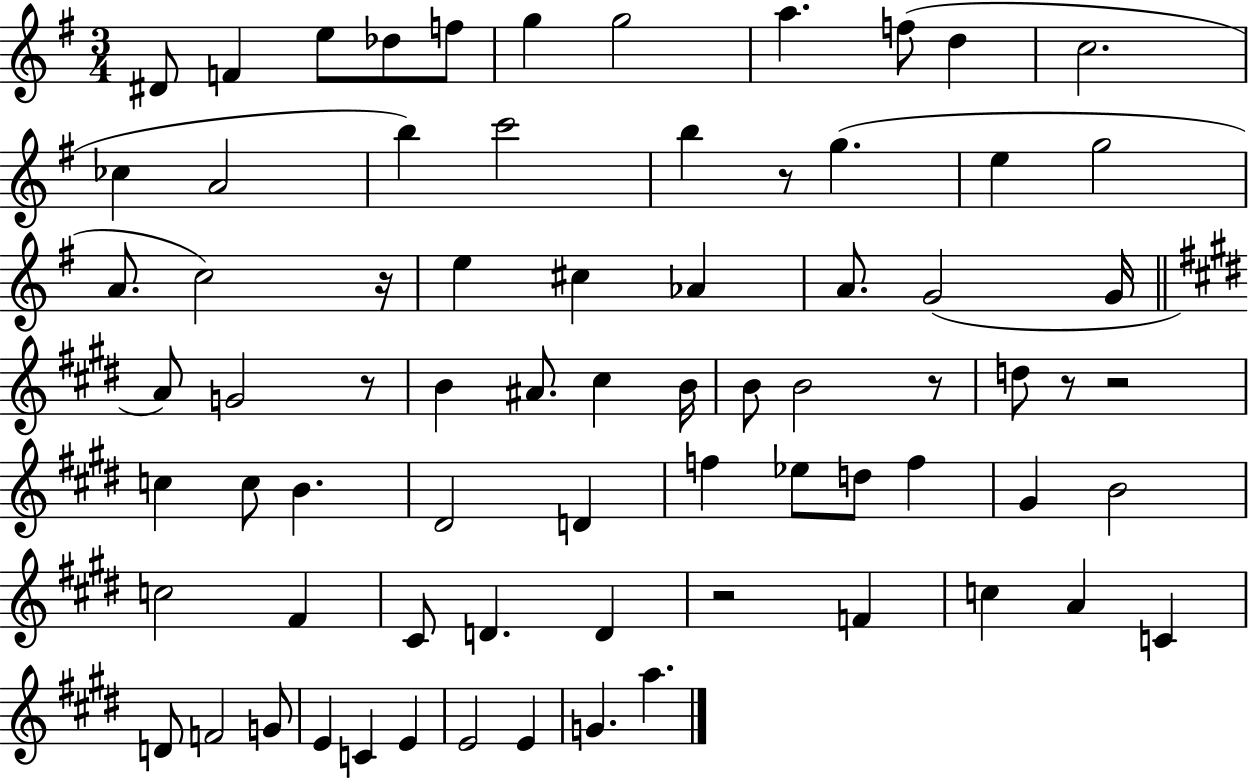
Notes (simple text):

D#4/e F4/q E5/e Db5/e F5/e G5/q G5/h A5/q. F5/e D5/q C5/h. Cb5/q A4/h B5/q C6/h B5/q R/e G5/q. E5/q G5/h A4/e. C5/h R/s E5/q C#5/q Ab4/q A4/e. G4/h G4/s A4/e G4/h R/e B4/q A#4/e. C#5/q B4/s B4/e B4/h R/e D5/e R/e R/h C5/q C5/e B4/q. D#4/h D4/q F5/q Eb5/e D5/e F5/q G#4/q B4/h C5/h F#4/q C#4/e D4/q. D4/q R/h F4/q C5/q A4/q C4/q D4/e F4/h G4/e E4/q C4/q E4/q E4/h E4/q G4/q. A5/q.